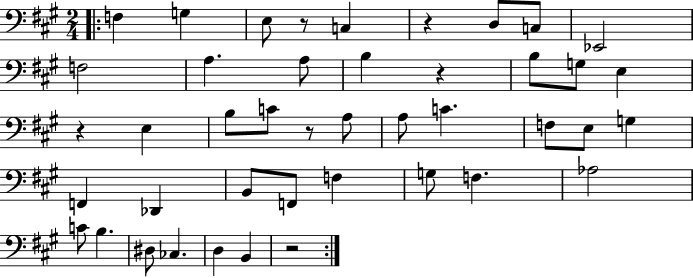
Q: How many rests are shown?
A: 6